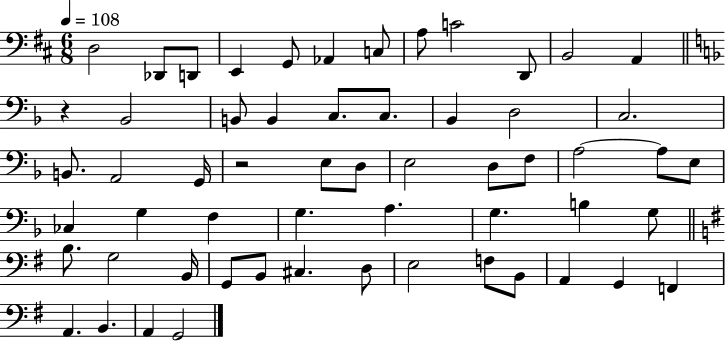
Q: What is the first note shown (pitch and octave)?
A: D3